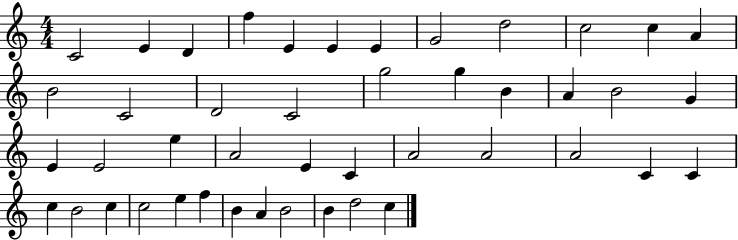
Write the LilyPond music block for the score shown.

{
  \clef treble
  \numericTimeSignature
  \time 4/4
  \key c \major
  c'2 e'4 d'4 | f''4 e'4 e'4 e'4 | g'2 d''2 | c''2 c''4 a'4 | \break b'2 c'2 | d'2 c'2 | g''2 g''4 b'4 | a'4 b'2 g'4 | \break e'4 e'2 e''4 | a'2 e'4 c'4 | a'2 a'2 | a'2 c'4 c'4 | \break c''4 b'2 c''4 | c''2 e''4 f''4 | b'4 a'4 b'2 | b'4 d''2 c''4 | \break \bar "|."
}